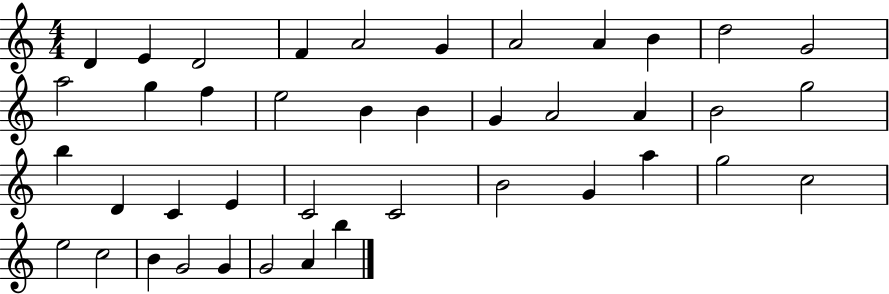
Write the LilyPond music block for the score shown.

{
  \clef treble
  \numericTimeSignature
  \time 4/4
  \key c \major
  d'4 e'4 d'2 | f'4 a'2 g'4 | a'2 a'4 b'4 | d''2 g'2 | \break a''2 g''4 f''4 | e''2 b'4 b'4 | g'4 a'2 a'4 | b'2 g''2 | \break b''4 d'4 c'4 e'4 | c'2 c'2 | b'2 g'4 a''4 | g''2 c''2 | \break e''2 c''2 | b'4 g'2 g'4 | g'2 a'4 b''4 | \bar "|."
}